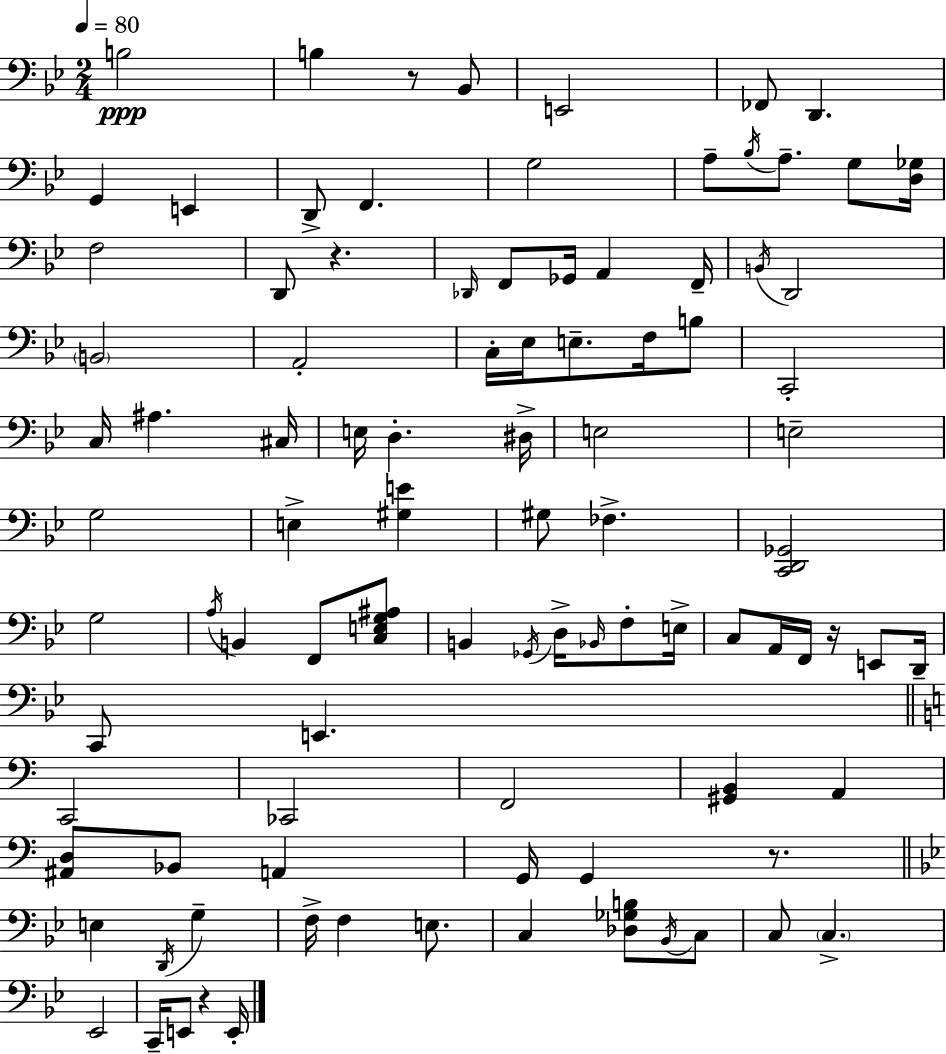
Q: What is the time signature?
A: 2/4